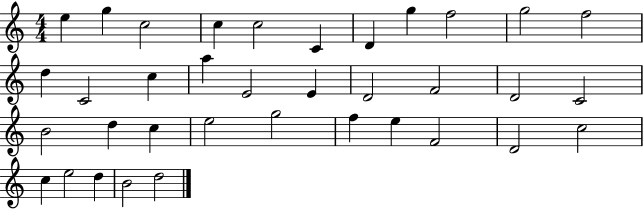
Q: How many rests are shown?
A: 0